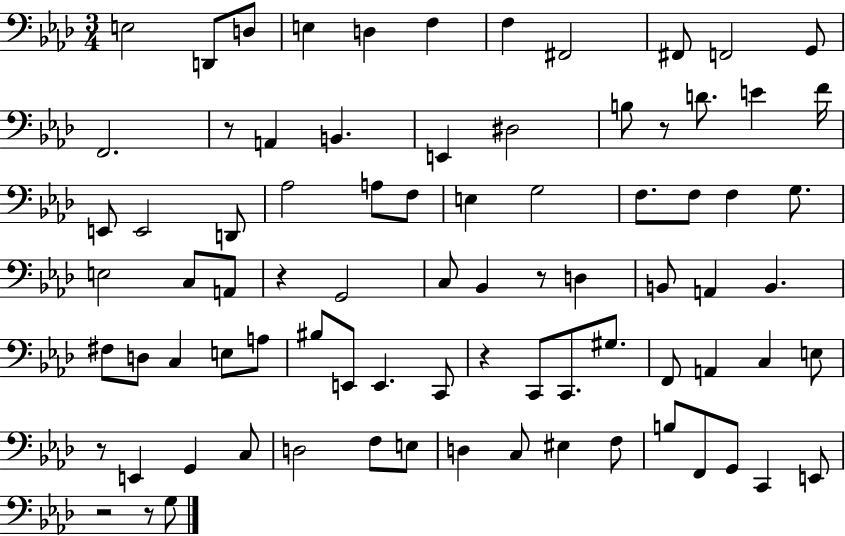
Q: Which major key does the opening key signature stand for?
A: Ab major